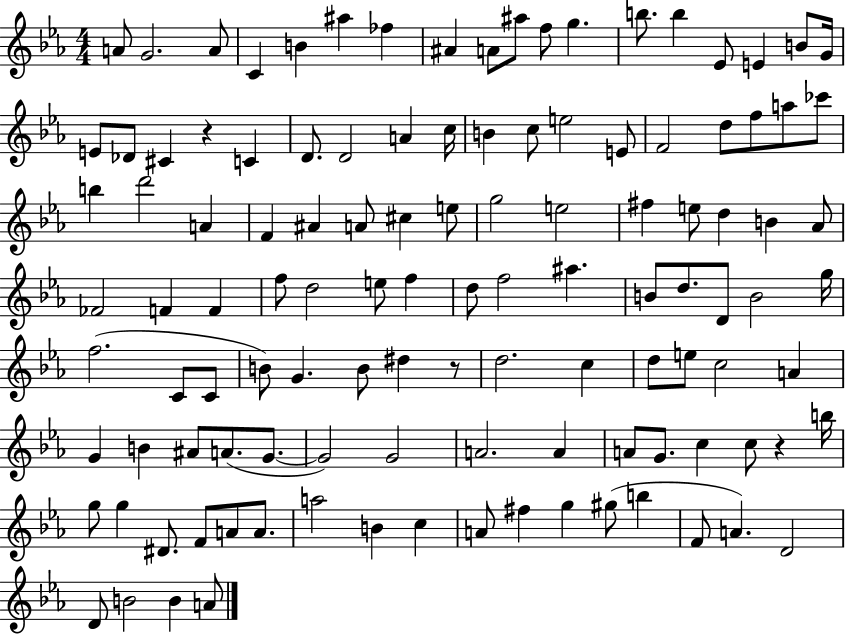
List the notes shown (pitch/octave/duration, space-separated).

A4/e G4/h. A4/e C4/q B4/q A#5/q Fb5/q A#4/q A4/e A#5/e F5/e G5/q. B5/e. B5/q Eb4/e E4/q B4/e G4/s E4/e Db4/e C#4/q R/q C4/q D4/e. D4/h A4/q C5/s B4/q C5/e E5/h E4/e F4/h D5/e F5/e A5/e Cb6/e B5/q D6/h A4/q F4/q A#4/q A4/e C#5/q E5/e G5/h E5/h F#5/q E5/e D5/q B4/q Ab4/e Fb4/h F4/q F4/q F5/e D5/h E5/e F5/q D5/e F5/h A#5/q. B4/e D5/e. D4/e B4/h G5/s F5/h. C4/e C4/e B4/e G4/q. B4/e D#5/q R/e D5/h. C5/q D5/e E5/e C5/h A4/q G4/q B4/q A#4/e A4/e. G4/e. G4/h G4/h A4/h. A4/q A4/e G4/e. C5/q C5/e R/q B5/s G5/e G5/q D#4/e. F4/e A4/e A4/e. A5/h B4/q C5/q A4/e F#5/q G5/q G#5/e B5/q F4/e A4/q. D4/h D4/e B4/h B4/q A4/e